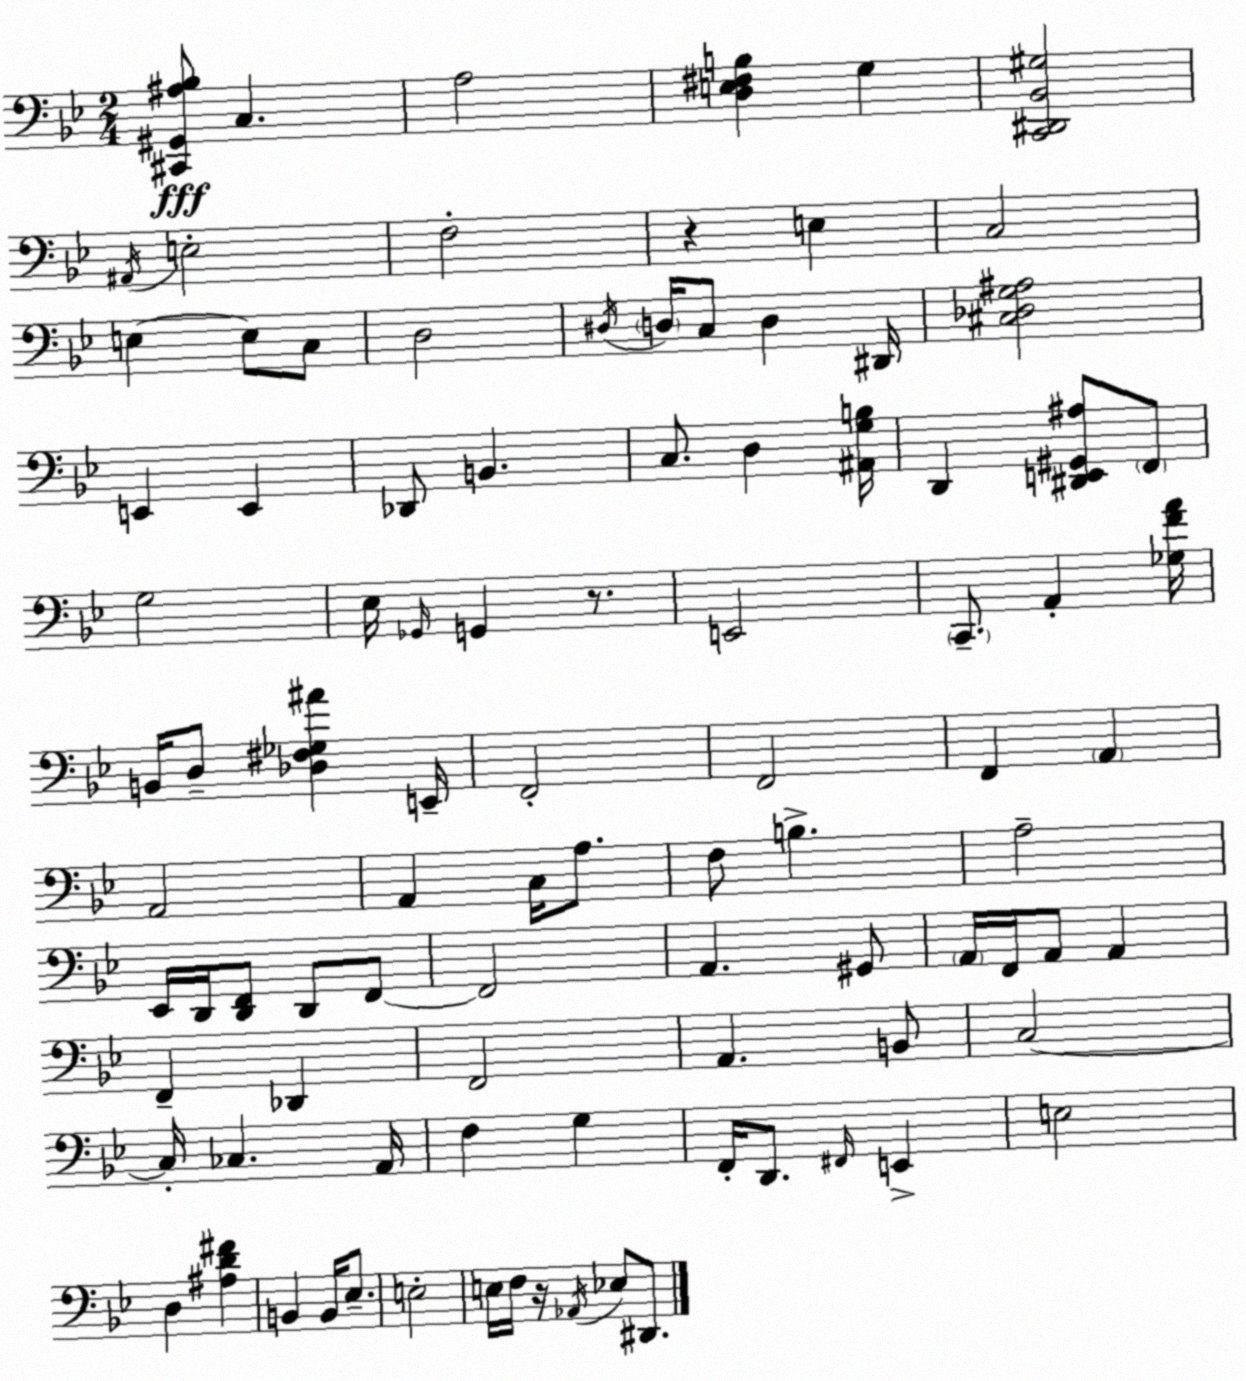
X:1
T:
M:2/4
L:1/8
K:Gm clef=bass
!fff![^C,,^G,,^A,B,] =C,3 | A,4 | [D,=E,^F,=B,]2 G,2 | [C,,^D,,B,,^G,]4 |
{/^A,,/2} .=E,4 | .F,4 | z2 =E,2 | C,4 |
=E,2- =E, C, | D,4 | {/^D,/2} =D,/2 C, =D,2 ^D,,/2 | [^C,_D,G,^A,]4 |
=E,,2 =E,,2 | _D,, =B,,3 | C,3/2 D,2 [^A,,G,=B,]/2 | D,,2 [^D,,=E,,^G,,^A,] F,, |
G,4 | E,/2 {_G,,/2} =G,,2 z3/2 | =E,,4 | !tenuto!C,,3/2 .A,,2 [_G,FA]/2 |
=B,,/2 !tenuto!D, [_D,^F,_G,^A]2 !tenuto!=E,,/2 | .F,,4 | F,,4 | F,,2 A,,2 |
A,,4 | A,,2 C,/2 A,3/2 | F, !accent!=B,3 | !tenuto!A,4 |
E,,/2 D,,/2 [D,,F,,] D,, F,,- | F,,4 | A,,3 ^G,, | A,,/2 F,,/2 A,, A,,2 |
!tenuto!F,,2 _D,,2 | F,,4 | A,,3 =B,, | C,4- |
.C,/2 _C,3 A,,/2 | F,2 G,2 | .F,,/2 D,,3/2 {^F,,/2} !accent!=E,,2 | =E,4 |
D,2 [^A,D^F]2 | =B,,2 =B,,/2 !tenuto!E,3/2 | .=E,4 | =E,/2 F,/2 z/2 {/_A,,/2} _E, ^D,,3/2 |]